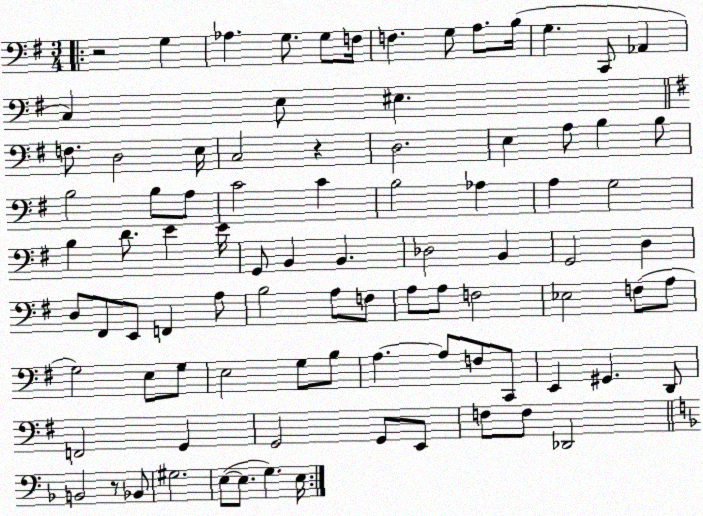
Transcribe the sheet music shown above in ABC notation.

X:1
T:
M:3/4
L:1/8
K:G clef=bass
|: z4 G,2 | _A,3 G,3/2 G, =F,/2 | =F,3 G, A,3/2 (B,/2 | G,3 C,, _A,,2 |
C,2) E, ^E,3 ||
K:G clef=bass
=F,3/2 D,4 E,/2 | C,4 z2 | D,6 | E,2 A, B,2 B, |
B,4 B, A, | C4 C2 | B,4 _A,2 | A,2 G,4 |
B,2 D3/2 E2 E/2 | G,, B,,2 B,,3 | _D,4 B,,2 | G,,4 D,2 |
D, F,, E,, =F,,2 A, | B,4 A, =F, | A, A, =F,4 | _E,4 (=F, A, |
G,4) E, G, | E,4 G, B, | A,3- A, =F, C,, | E,,2 ^G,,3 D,, |
=F,,4 G,,2 | G,,4 G,, E,, | =F, =F, _D,,4 ||
K:Dm clef=bass
=B,,4 z _B,, | ^G,6 | (E,- E,3/2 G,3) E,/2 :|